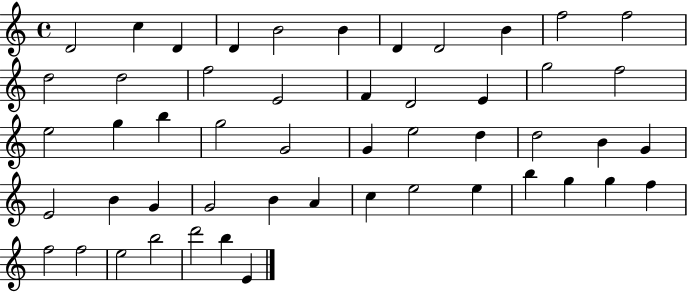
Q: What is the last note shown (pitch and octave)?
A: E4